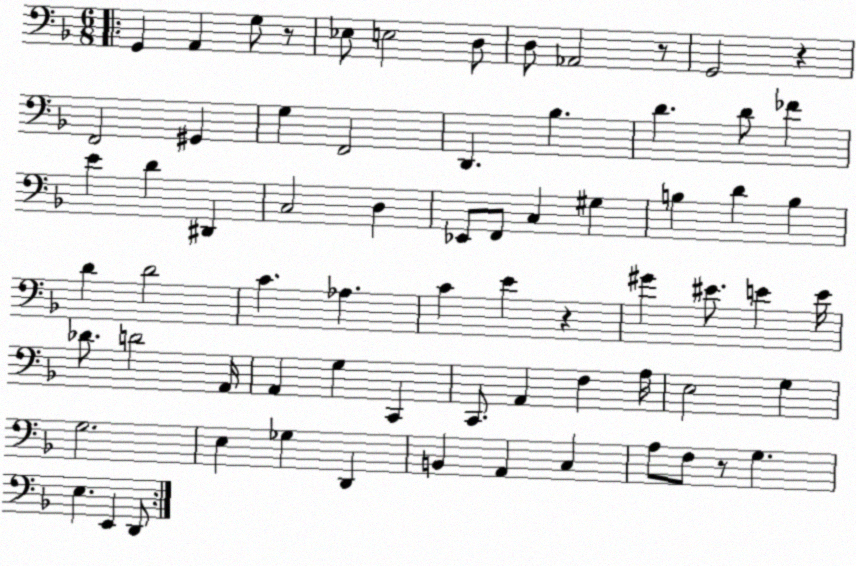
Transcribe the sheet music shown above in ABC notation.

X:1
T:
M:6/8
L:1/8
K:F clef=bass
|: G,,2 A,,2 G, z | _E, =E,4 D, | D, _A,,4 z | G,,4 z2 |
F,,4 ^G,,2 | G,2 F,,4 | D,,3 B,3 | D3 D _F2 |
E2 D2 ^D,,2 | C,4 D,2 | _E,, F,, C,2 ^G,2 | =B,2 D2 =B,2 |
D2 D4 | C3 _A,3 | C2 E2 z2 | ^G2 ^E3/2 =E2 =E/2 |
_D3/2 =D4 A,,/2 | A,,2 G,2 C,,2 | C,,3/2 A,,2 F,2 A,/2 | E,4 G,2 |
G,6 | E,2 _G,2 D,,2 | =B,,2 A,,2 C,2 | A, F, z G,3 |
E,3 E,,2 D,, :|